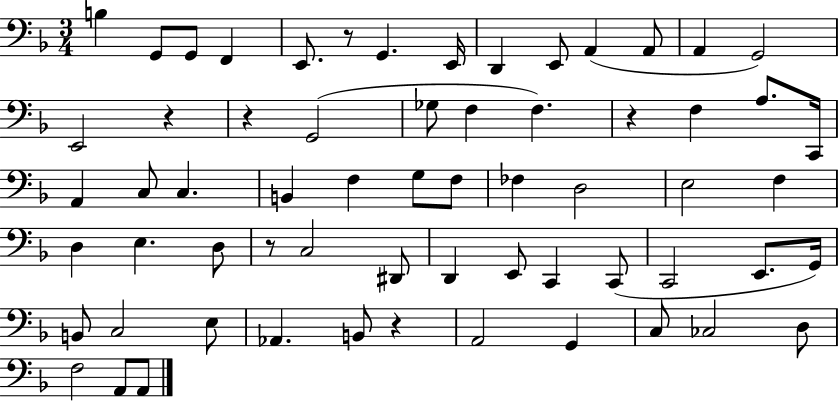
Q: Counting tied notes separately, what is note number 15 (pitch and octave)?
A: G2